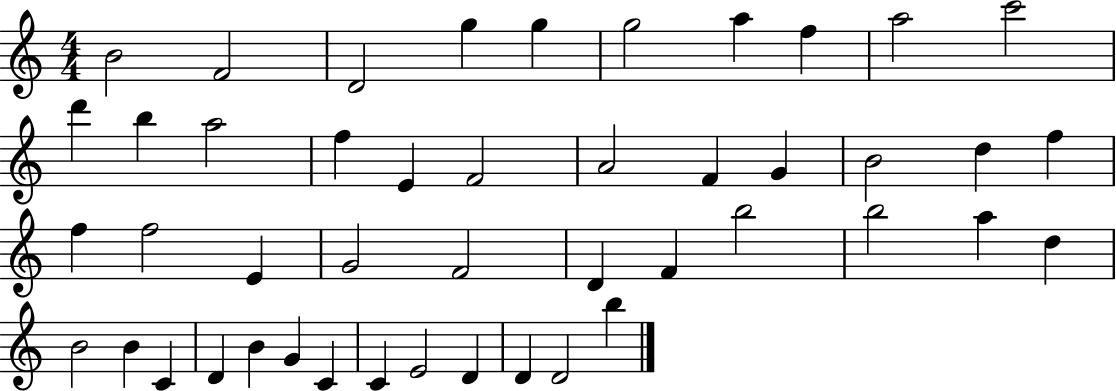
X:1
T:
M:4/4
L:1/8
K:C
B4 F4 | D4 g2 g2 | g4 a2 f2 | a4 c'4 |
d'2 b2 a4 | f2 E2 F4 | A4 F2 G2 | B4 d2 f2 |
f2 f4 E2 | G4 F4 | D2 F2 b4 | b4 a2 d2 |
B4 B2 C2 | D2 B2 G2 C2 | C2 E4 D2 | D2 D4 b2 |]